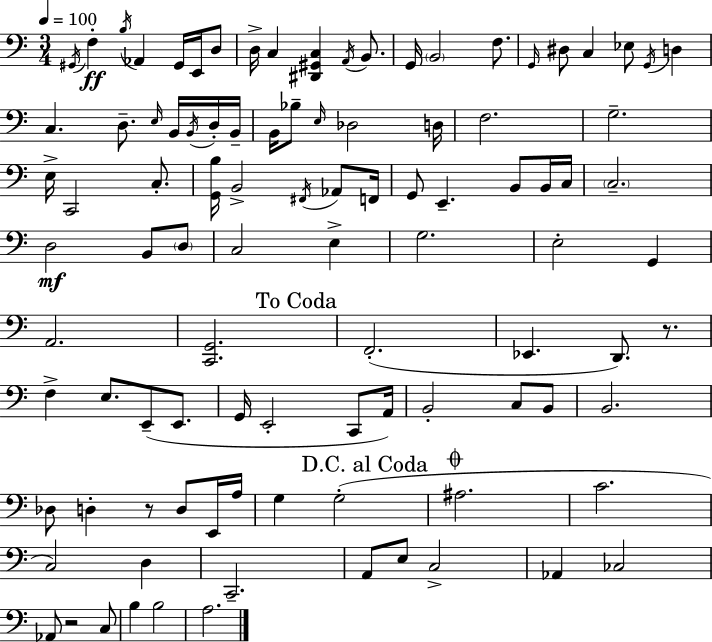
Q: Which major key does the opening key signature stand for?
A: C major